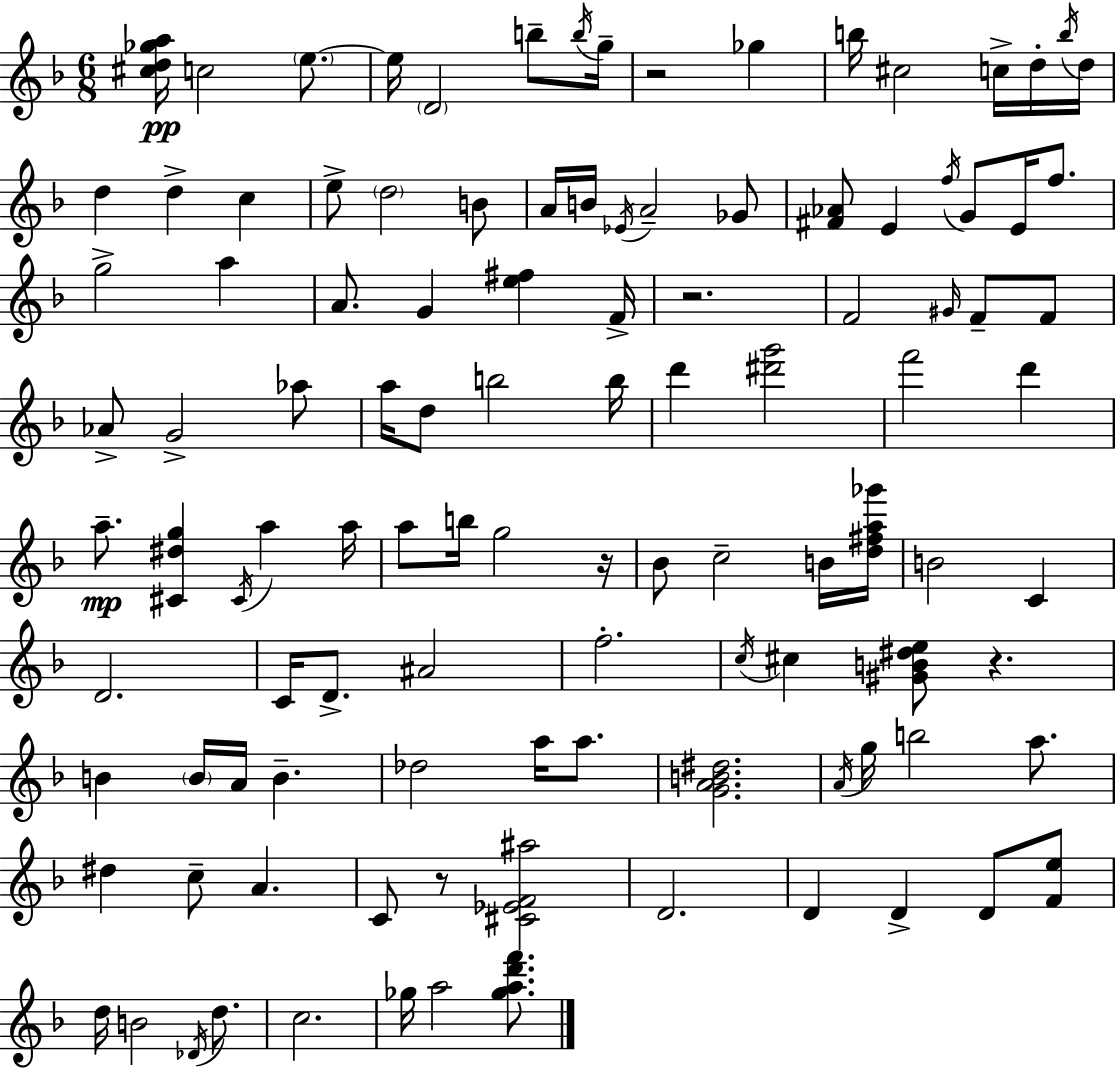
{
  \clef treble
  \numericTimeSignature
  \time 6/8
  \key d \minor
  <cis'' d'' ges'' a''>16\pp c''2 \parenthesize e''8.~ | e''16 \parenthesize d'2 b''8-- \acciaccatura { b''16 } g''16-- | r2 ges''4 | b''16 cis''2 c''16-> d''16-. \acciaccatura { b''16 } d''16 | \break d''4 d''4-> c''4 | e''8-> \parenthesize d''2 b'8 | a'16 b'16 \acciaccatura { ees'16 } a'2-- ges'8 | <fis' aes'>8 e'4 \acciaccatura { f''16 } g'8 e'16 f''8. | \break g''2-> a''4 | a'8. g'4 <e'' fis''>4 f'16-> | r2. | f'2 \grace { gis'16 } f'8-- f'8 | \break aes'8-> g'2-> aes''8 | a''16 d''8 b''2 b''16 | d'''4 <dis''' g'''>2 | f'''2 d'''4 | \break a''8.--\mp <cis' dis'' g''>4 \acciaccatura { cis'16 } a''4 a''16 | a''8 b''16 g''2 r16 | bes'8 c''2-- b'16 <d'' fis'' a'' ges'''>16 | b'2 c'4 | \break d'2. | c'16 d'8.-> ais'2 | f''2.-. | \acciaccatura { c''16 } cis''4 <gis' b' dis'' e''>8 r4. | \break b'4 \parenthesize b'16 a'16 b'4.-- | des''2 a''16 a''8. | <g' a' b' dis''>2. | \acciaccatura { a'16 } g''16 b''2 a''8. | \break dis''4 c''8-- a'4. | c'8 r8 <cis' ees' f' ais''>2 | d'2. | d'4 d'4-> d'8 <f' e''>8 | \break d''16 b'2 \acciaccatura { des'16 } d''8. | c''2. | ges''16 a''2 <ges'' a'' d''' f'''>8. | \bar "|."
}